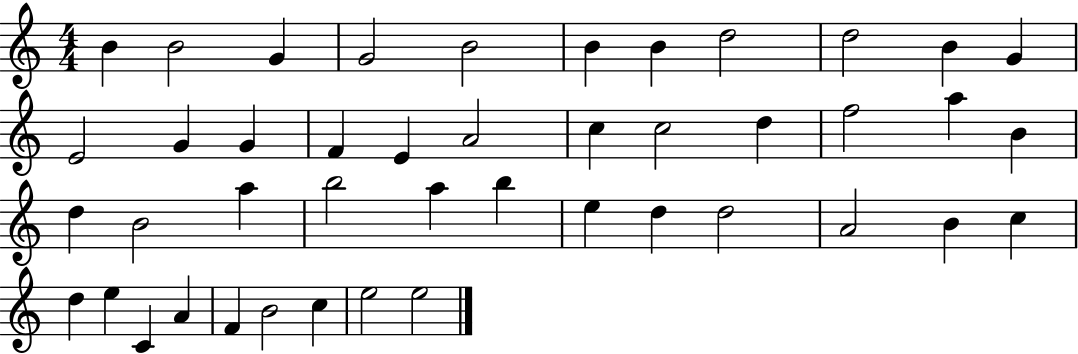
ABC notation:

X:1
T:
M:4/4
L:1/8
K:C
B2 B4 G2 | G4 B4 | B2 B2 d4 | d4 B2 G2 |
E4 G2 G2 | F2 E2 A4 | c2 c4 d2 | f4 a2 B2 |
d2 B4 a2 | b4 a2 b2 | e2 d2 d4 | A4 B2 c2 |
d2 e2 C2 A2 | F2 B4 c2 | e4 e4 |]